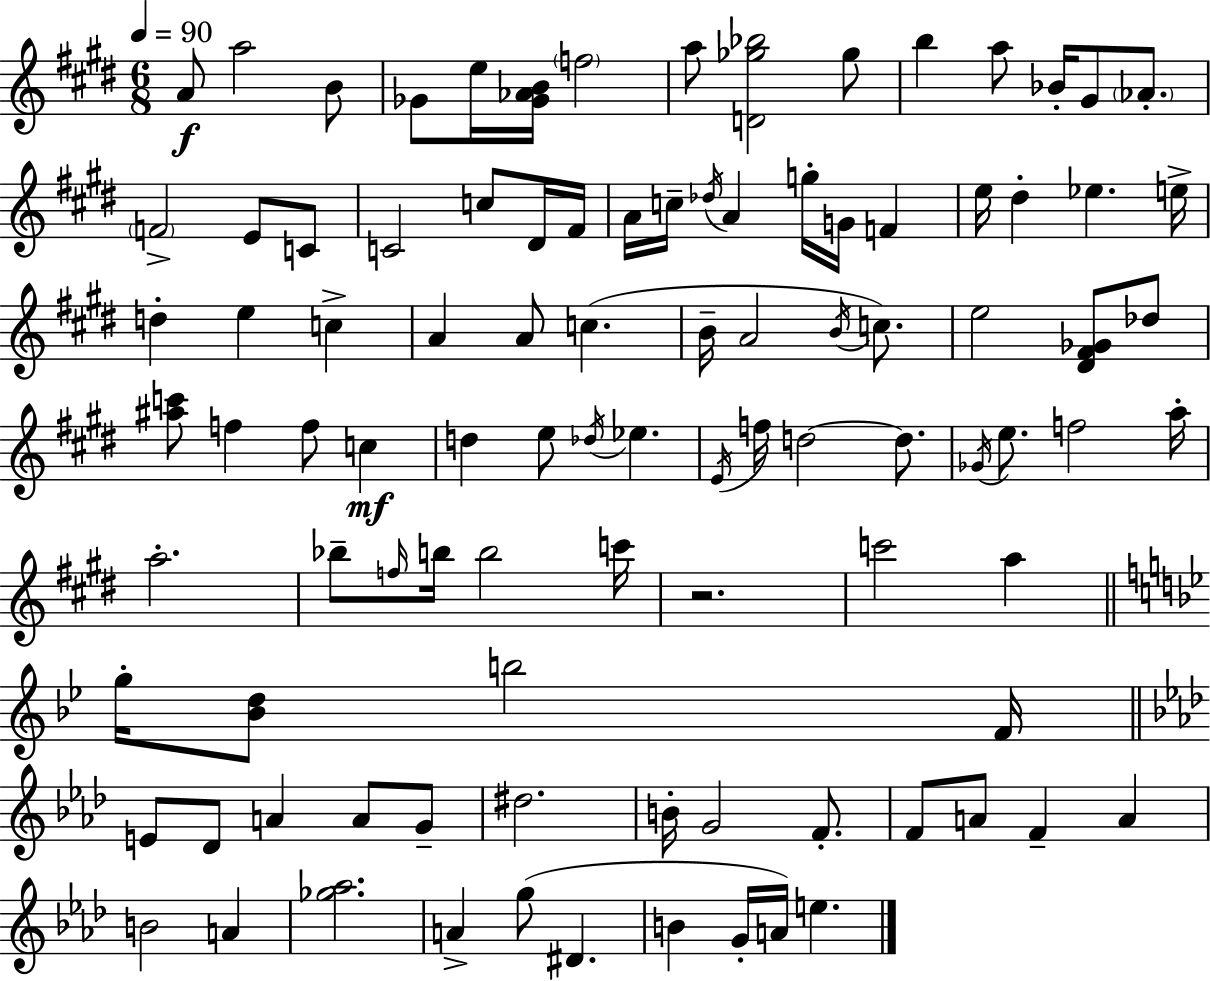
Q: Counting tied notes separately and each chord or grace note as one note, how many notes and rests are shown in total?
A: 98